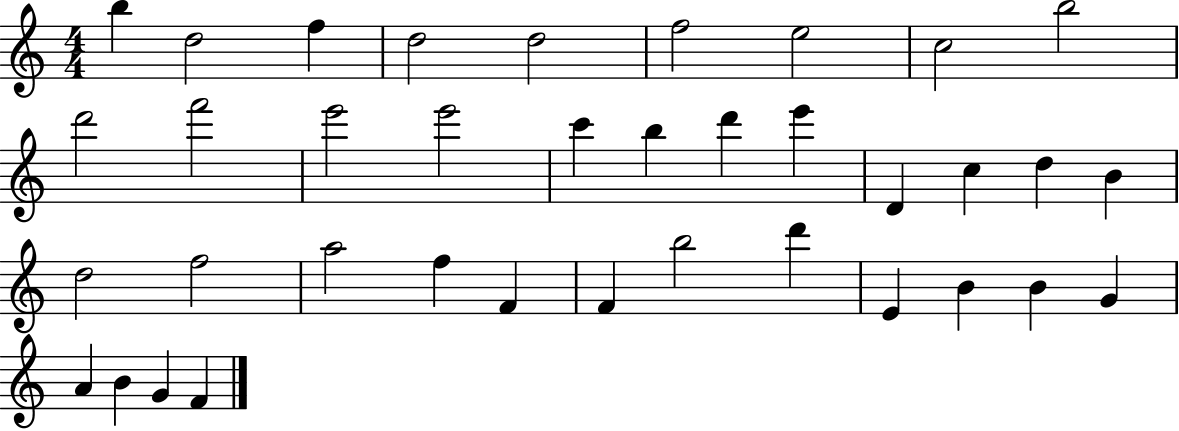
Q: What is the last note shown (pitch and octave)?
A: F4